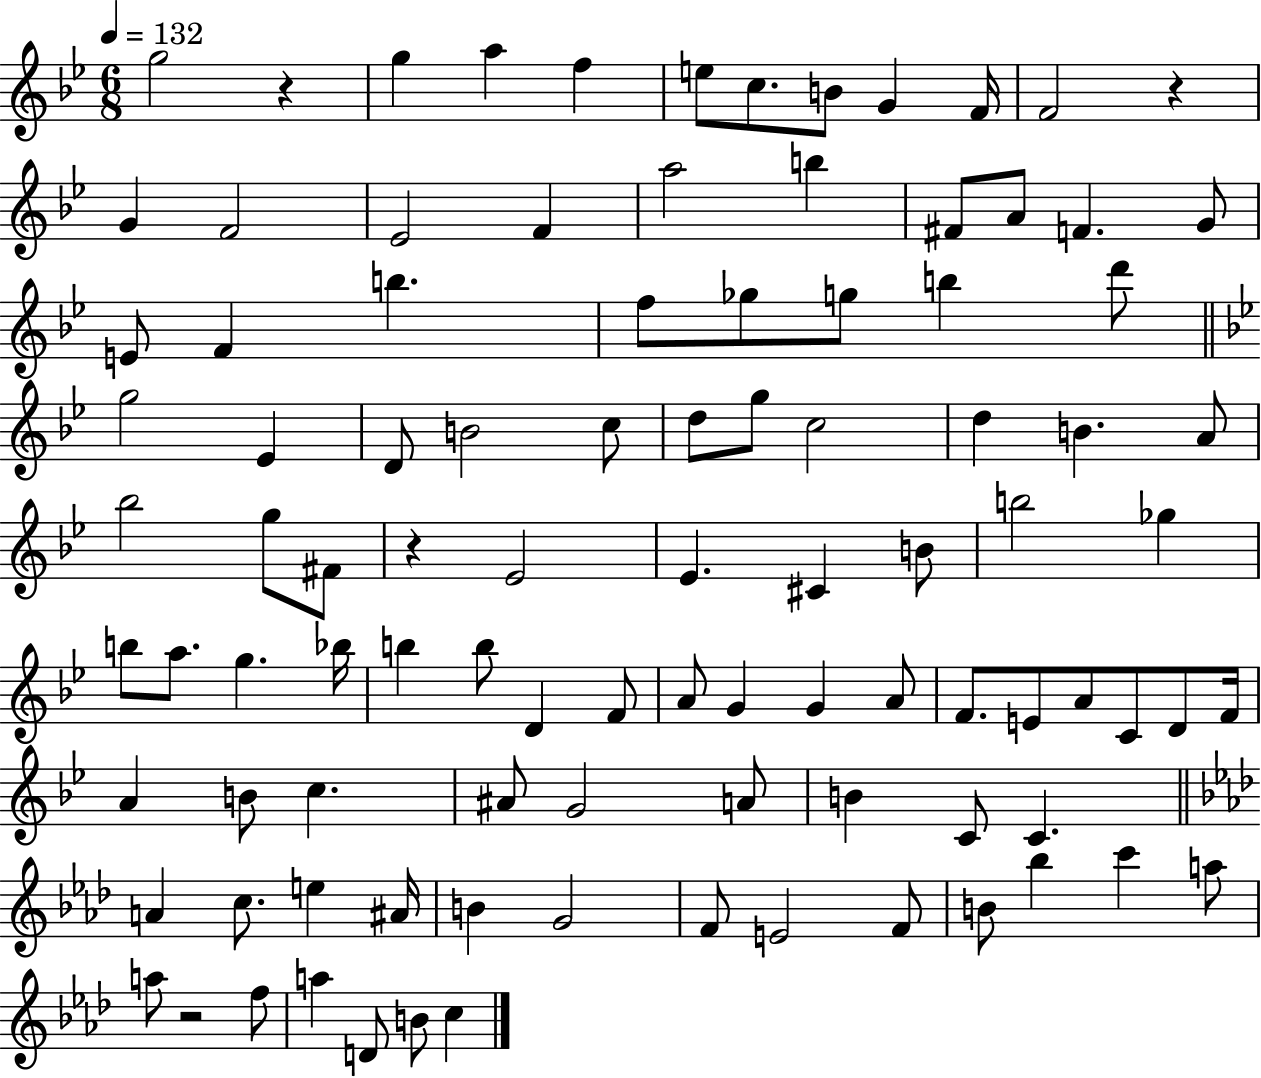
G5/h R/q G5/q A5/q F5/q E5/e C5/e. B4/e G4/q F4/s F4/h R/q G4/q F4/h Eb4/h F4/q A5/h B5/q F#4/e A4/e F4/q. G4/e E4/e F4/q B5/q. F5/e Gb5/e G5/e B5/q D6/e G5/h Eb4/q D4/e B4/h C5/e D5/e G5/e C5/h D5/q B4/q. A4/e Bb5/h G5/e F#4/e R/q Eb4/h Eb4/q. C#4/q B4/e B5/h Gb5/q B5/e A5/e. G5/q. Bb5/s B5/q B5/e D4/q F4/e A4/e G4/q G4/q A4/e F4/e. E4/e A4/e C4/e D4/e F4/s A4/q B4/e C5/q. A#4/e G4/h A4/e B4/q C4/e C4/q. A4/q C5/e. E5/q A#4/s B4/q G4/h F4/e E4/h F4/e B4/e Bb5/q C6/q A5/e A5/e R/h F5/e A5/q D4/e B4/e C5/q